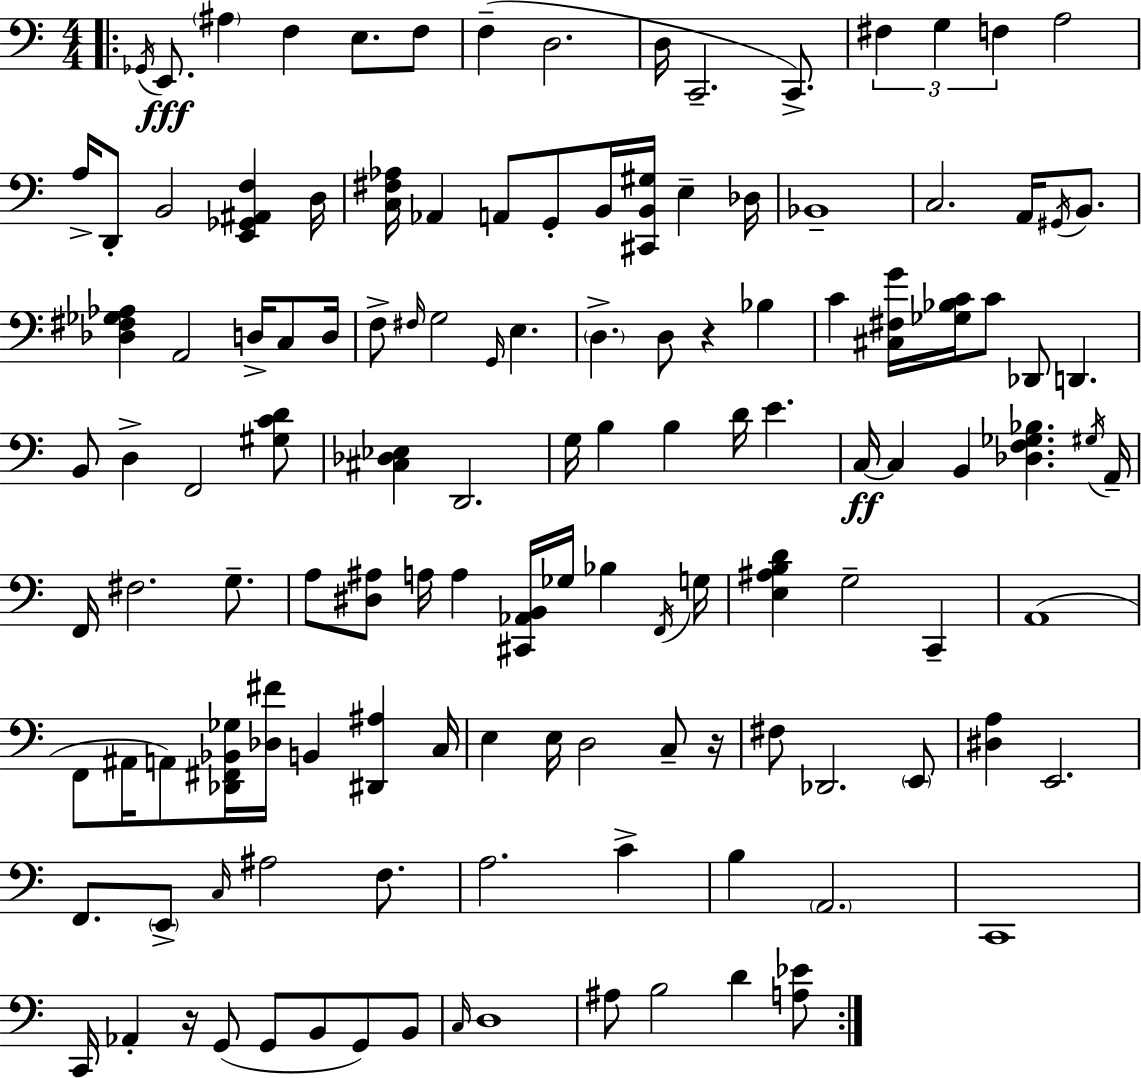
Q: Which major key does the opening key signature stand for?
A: C major